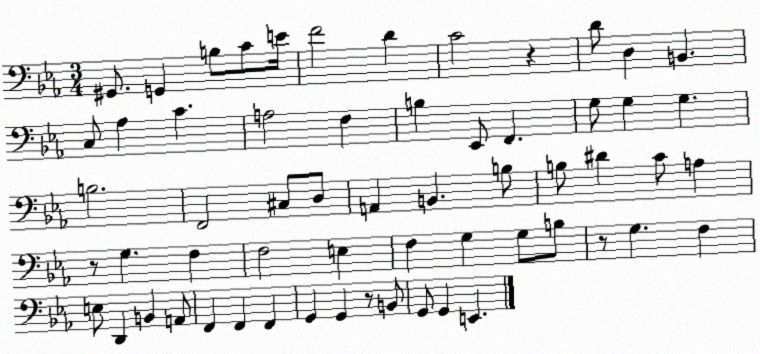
X:1
T:
M:3/4
L:1/8
K:Eb clef=bass
^G,,3/2 =G,,2 =B, C =E/2 | F4 D2 | C4 z2 | D D,2 =B,,3 |
C, A,2 C3 | =A,4 F,2 | =B,2 E,, F,,3 | G, G,2 G,3 |
=B,6 | F,,4 ^C, D, | =A,,2 =B,,3 =B, | =B, ^D2 C =A,2 |
z G,3 F,2 | F,4 =E,2 | F,2 G,2 G, =B, | z G,3 F,2 |
=E, D,,2 =B,,2 =A,, | F,,2 F,,2 F,,2 | G,,2 G,,2 z =B,, | G,, G,,2 =E,,3 |]